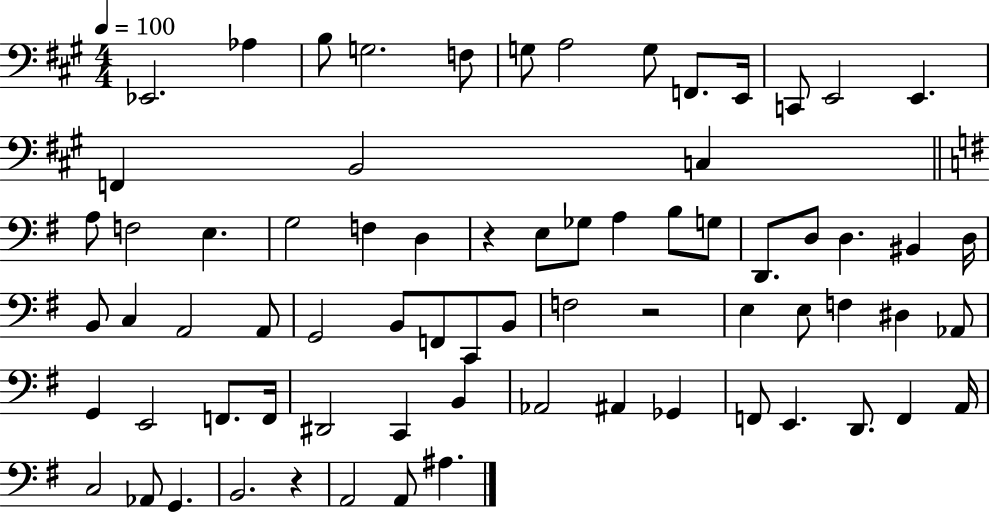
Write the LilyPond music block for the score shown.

{
  \clef bass
  \numericTimeSignature
  \time 4/4
  \key a \major
  \tempo 4 = 100
  ees,2. aes4 | b8 g2. f8 | g8 a2 g8 f,8. e,16 | c,8 e,2 e,4. | \break f,4 b,2 c4 | \bar "||" \break \key g \major a8 f2 e4. | g2 f4 d4 | r4 e8 ges8 a4 b8 g8 | d,8. d8 d4. bis,4 d16 | \break b,8 c4 a,2 a,8 | g,2 b,8 f,8 c,8 b,8 | f2 r2 | e4 e8 f4 dis4 aes,8 | \break g,4 e,2 f,8. f,16 | dis,2 c,4 b,4 | aes,2 ais,4 ges,4 | f,8 e,4. d,8. f,4 a,16 | \break c2 aes,8 g,4. | b,2. r4 | a,2 a,8 ais4. | \bar "|."
}